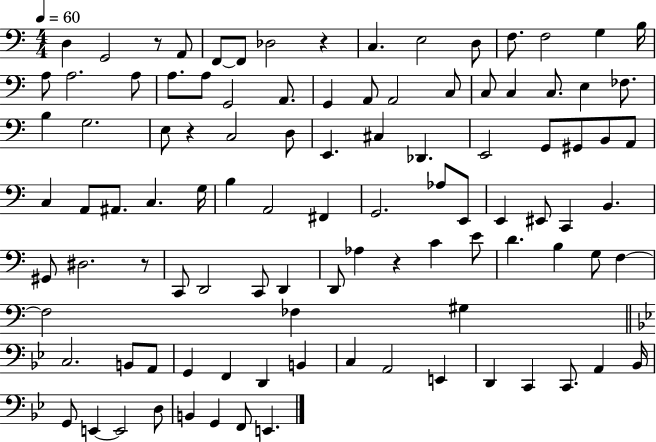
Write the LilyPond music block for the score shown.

{
  \clef bass
  \numericTimeSignature
  \time 4/4
  \key c \major
  \tempo 4 = 60
  d4 g,2 r8 a,8 | f,8~ f,8 des2 r4 | c4. e2 d8 | f8. f2 g4 b16 | \break a8 a2. a8 | a8. a8 g,2 a,8. | g,4 a,8 a,2 c8 | c8 c4 c8. e4 fes8. | \break b4 g2. | e8 r4 c2 d8 | e,4. cis4 des,4. | e,2 g,8 gis,8 b,8 a,8 | \break c4 a,8 ais,8. c4. g16 | b4 a,2 fis,4 | g,2. aes8 e,8 | e,4 eis,8 c,4 b,4. | \break gis,8 dis2. r8 | c,8 d,2 c,8 d,4 | d,8 aes4 r4 c'4 e'8 | d'4. b4 g8 f4~ | \break f2 fes4 gis4 | \bar "||" \break \key g \minor c2. b,8 a,8 | g,4 f,4 d,4 b,4 | c4 a,2 e,4 | d,4 c,4 c,8. a,4 bes,16 | \break g,8 e,4~ e,2 d8 | b,4 g,4 f,8 e,4. | \bar "|."
}